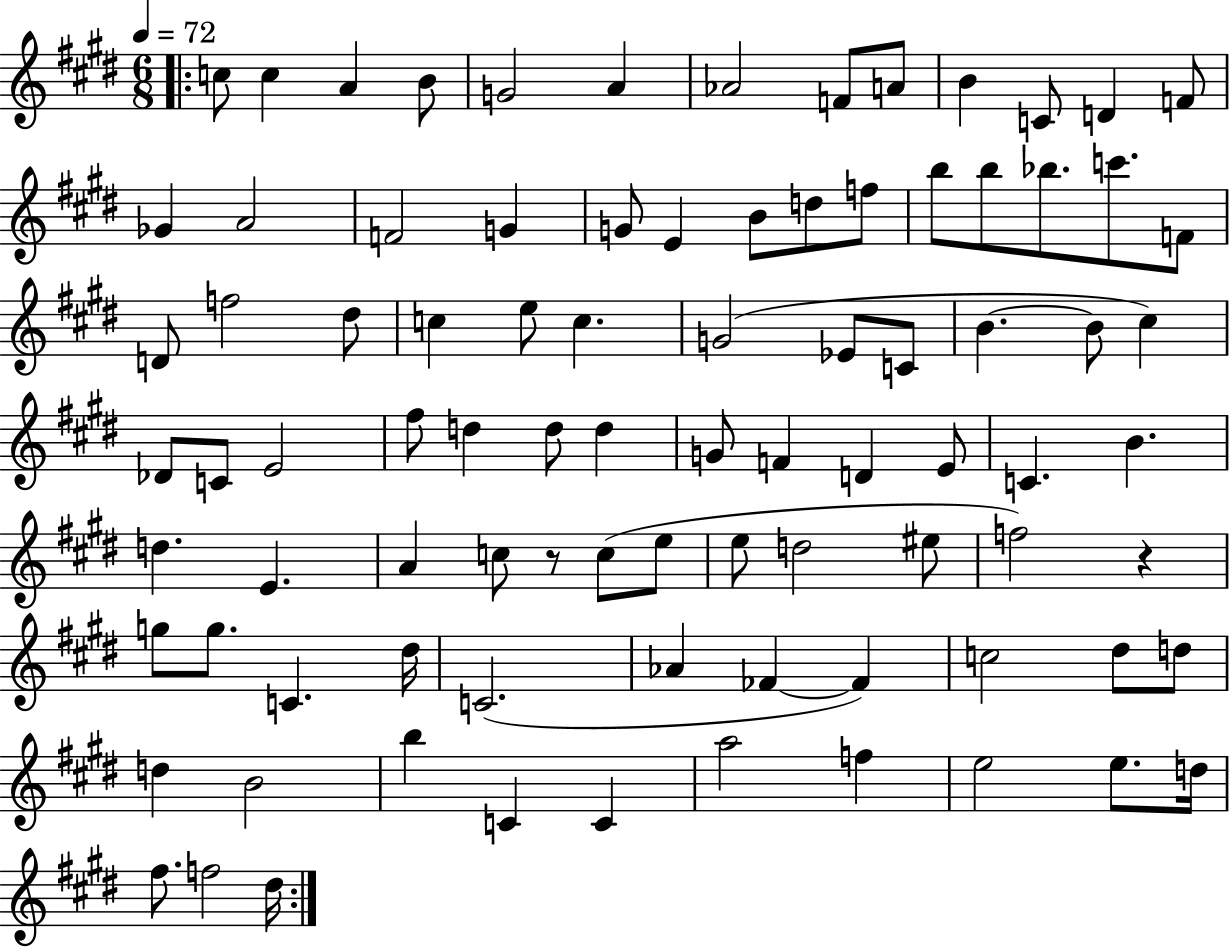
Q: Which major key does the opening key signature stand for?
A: E major